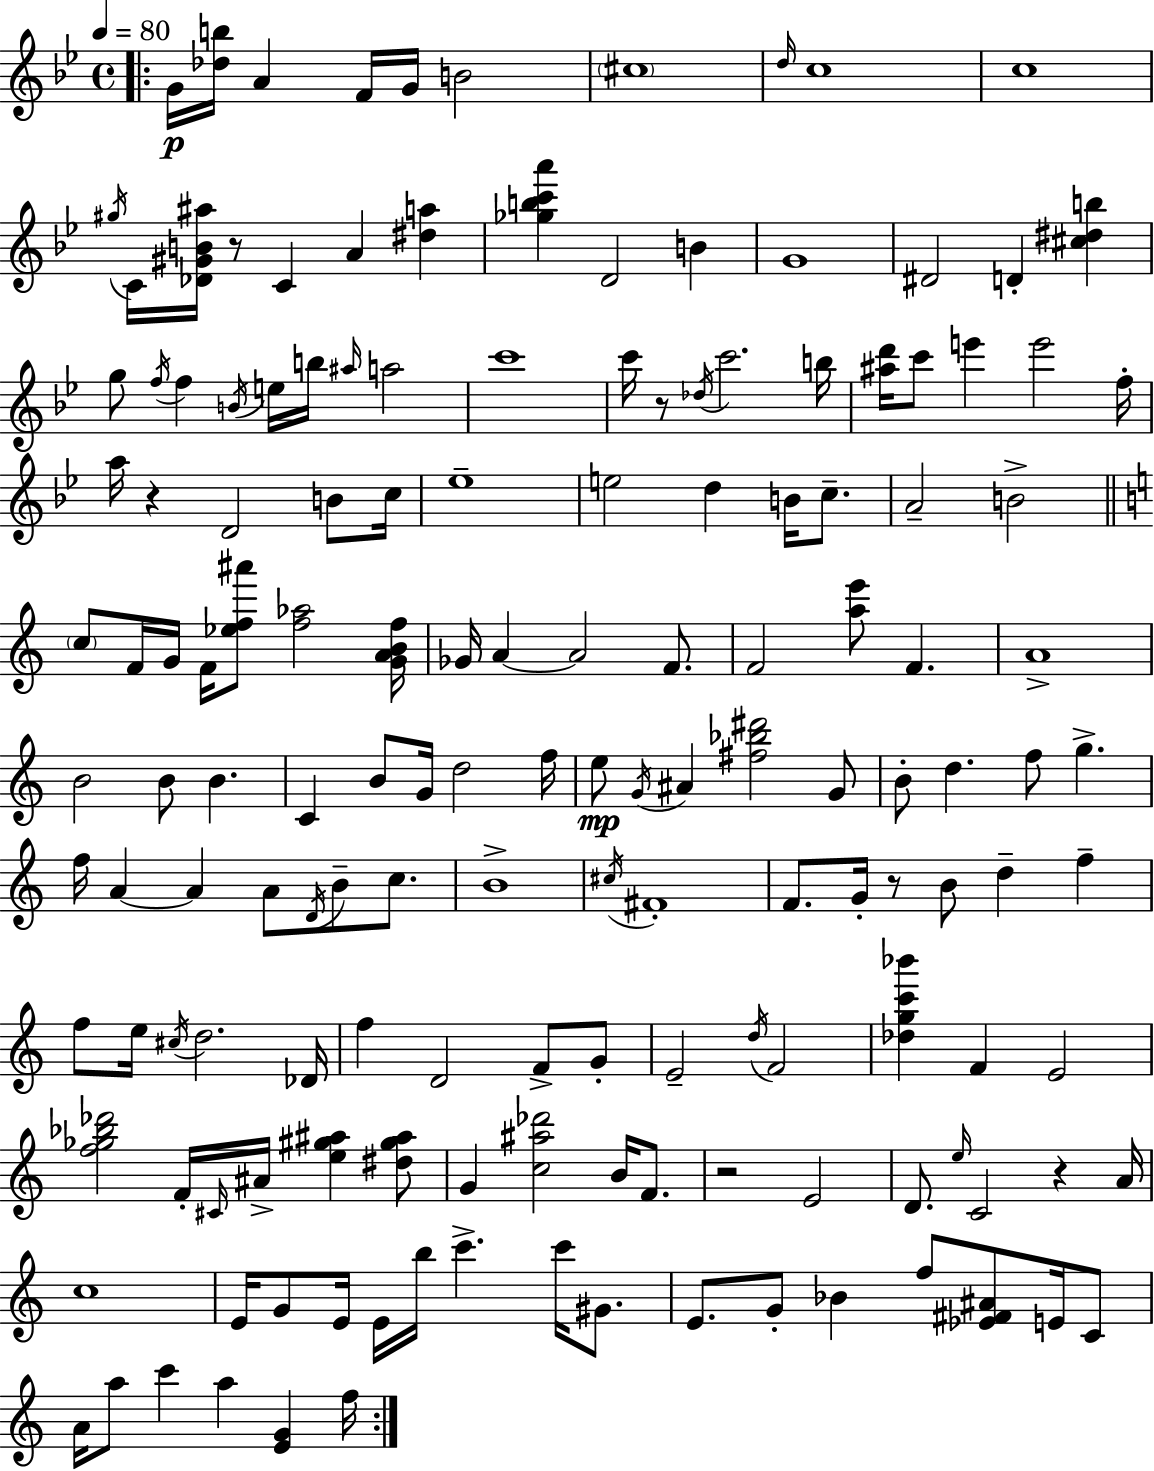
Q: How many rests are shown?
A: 6